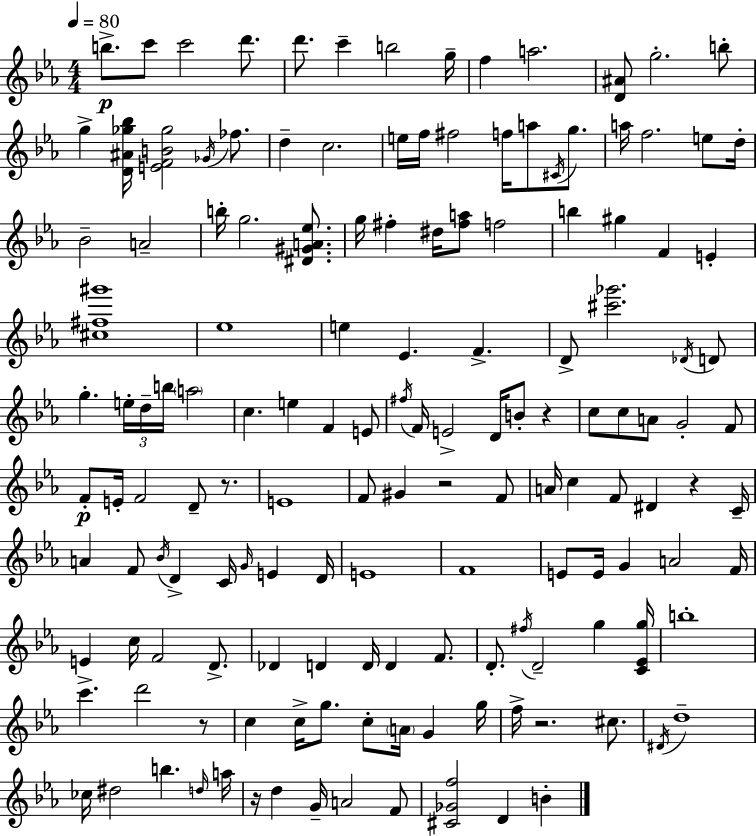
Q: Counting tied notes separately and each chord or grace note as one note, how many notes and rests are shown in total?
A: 148